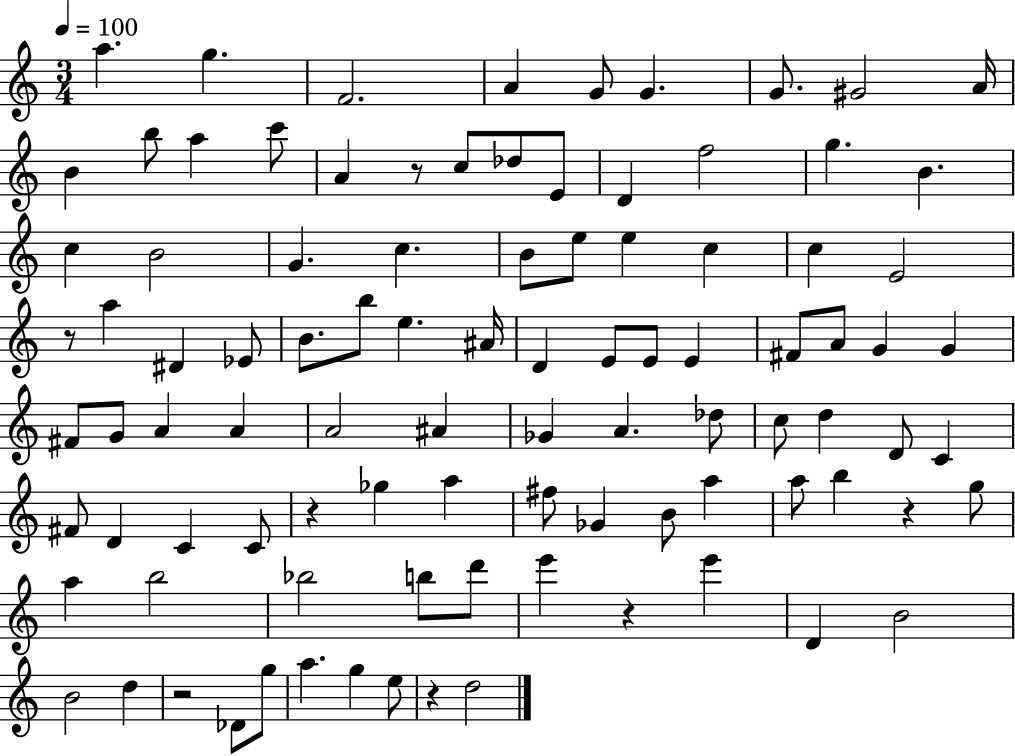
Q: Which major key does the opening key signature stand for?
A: C major